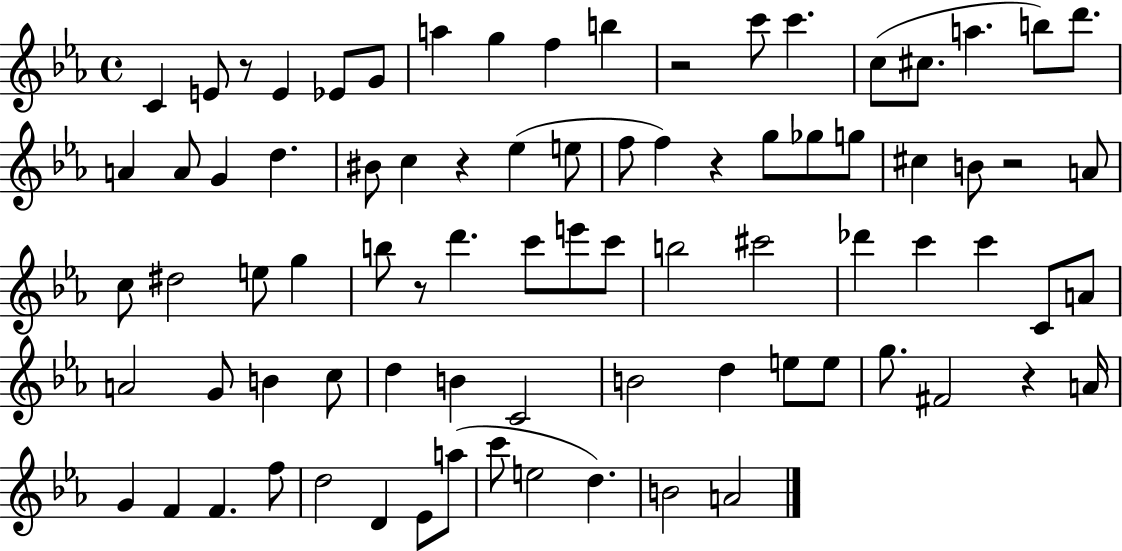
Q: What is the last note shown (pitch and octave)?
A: A4